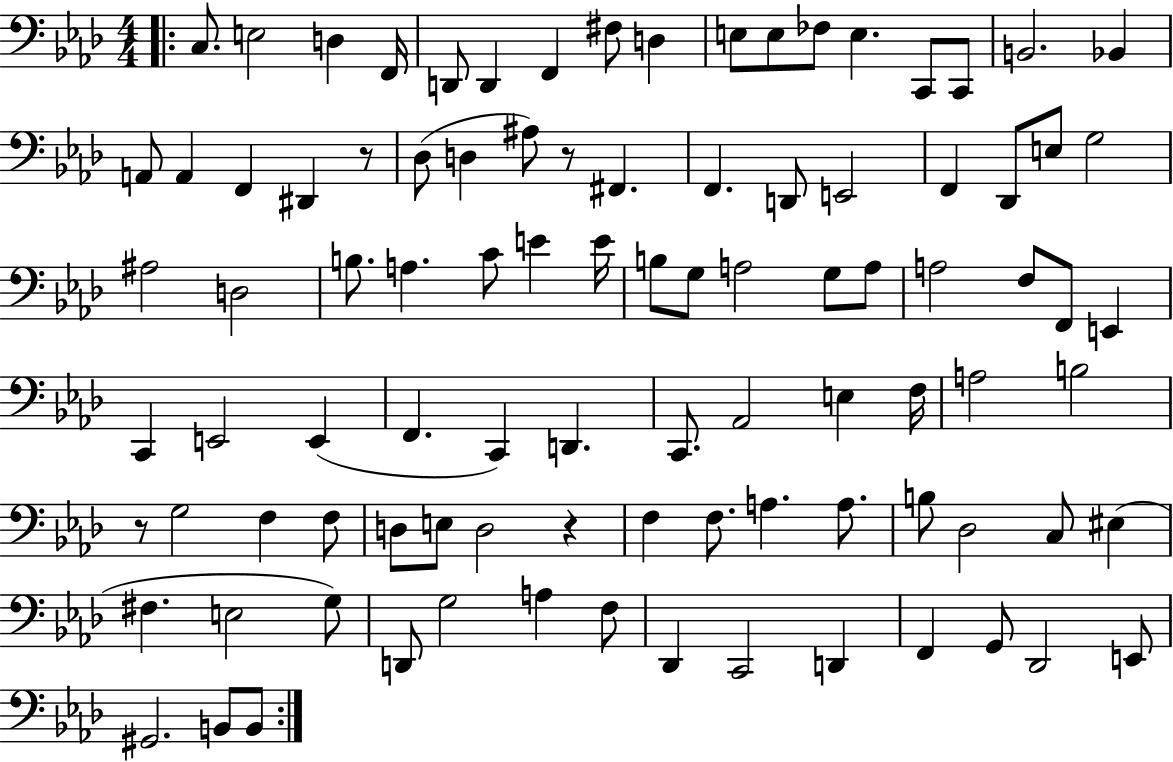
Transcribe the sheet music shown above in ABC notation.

X:1
T:
M:4/4
L:1/8
K:Ab clef=bass
|: C,3/2 =E,4 =D,2 F,,/2 | =D,, =D,,2 F,,2 ^F, =D,2 | =E, =E, _F, =E,3 C,, C,, | =B,,6 _B,,2 |
=A,, =A,,2 F,,2 ^D,,2 z | (D, =D,2 ^A,) z ^F,,3 | F,,3 =D,, =E,,4 | F,,2 D,, =E, G,4 |
^A,4 =D,4 | =B,3/2 =A,3 C =E2 =E/2 | =B, G, =A,4 G, =A, | =A,4 F, F,, =E,,2 |
C,,2 =E,,4 (=E,,2 | F,,3 C,,2) =D,,3 | C,,3/2 A,,4 =E,2 F,/2 | =A,4 =B,4 |
z G,4 F,2 F, | =D, =E, =D,4 z2 | F,2 F,3/2 =A,3 =A,3/2 | =B, D,4 C, (^E,2 |
^F,3 =E,4 G,) | =D,, G,4 =A,2 F, | D,,2 C,,4 =D,,2 | F,,2 G,, D,,4 =E,, |
^G,,6 =B,, =B,, :|